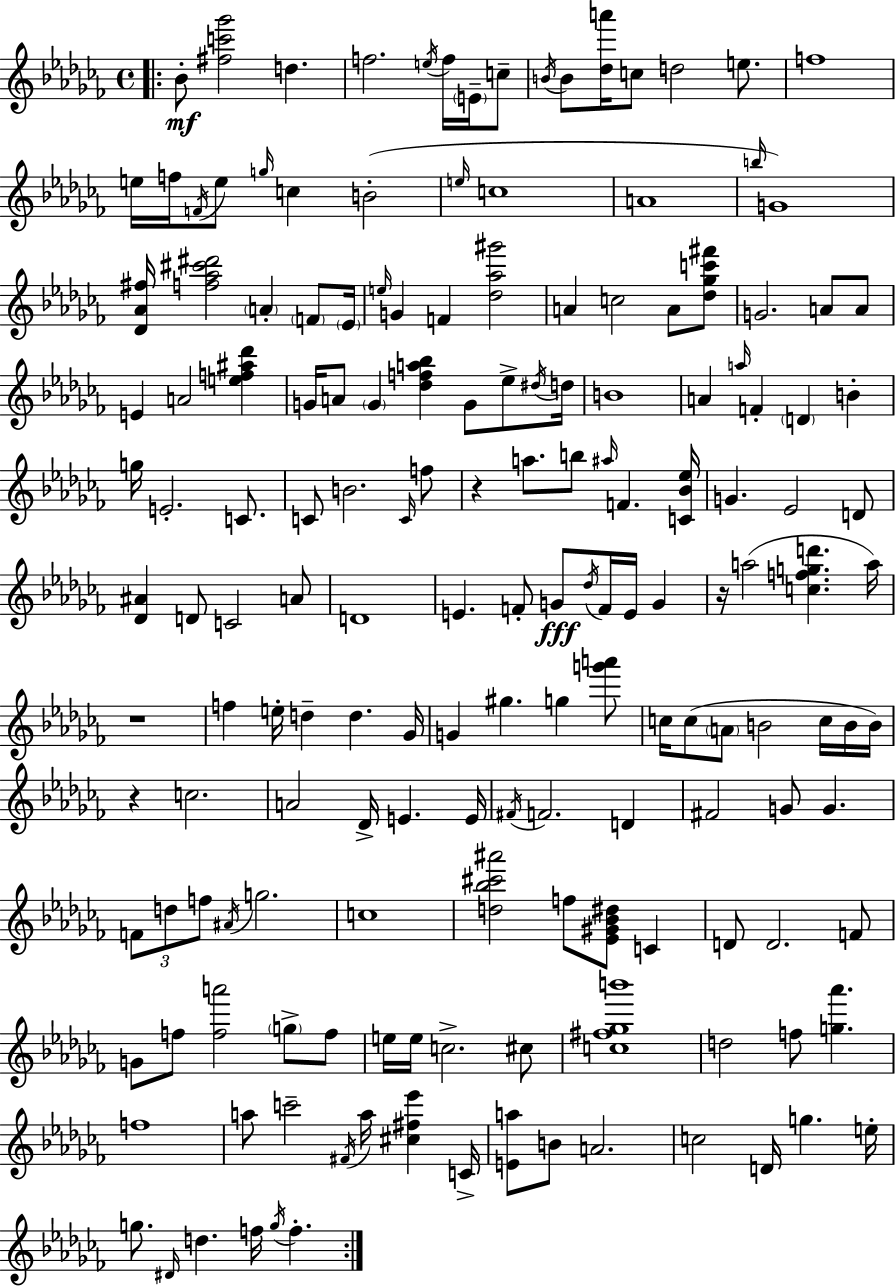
X:1
T:
M:C
L:1/8
K:Abm
|: !mf!.B [^f=c'g']4 =d3 | =f6 {/=e/2} =f/2 !tenuto!=E/2 !tenuto!=c | {/=B/2} =B [d=a']/2 =c =d4 =e3/2 | =f8 |
=e/2 =f/2 {/=F/2} =e {=g/2} =c2 (.=B4 | {=e/2} =c8 | =A8 | {=b/2} =G8) |
[DA^f]/2 [=fa^c'^d']4 .=A2 =F E/2 | {=e/2} =G2 =F2 [da^g']4 | =A2 =c4 =A [dg=c'^f'] | =G6 =A =A |
=E2 =A4 [=e=f^ad']2 | =G/2 =A =G2 [d=f=ab]2 =G !accent!e {/^d/2} =d/2 | =B8 | =A2 {=a/2} .=F2 =D2 .=B2 |
=g/2 .=E6 =C3/2 | =C =B6 {=C/2} =f | z2 =a3/2 =b {^a/2} =F3 [=C_Be]/2 | =G3 E4 =D |
[D^A]2 =D =C4 =A | =D8 | =E3 .=F !fff!=G {/d/2} =F/2 =E/2 =G2 | z/2 (=a4 [=c=f=g=d']3 =a/2) |
z8 | =f2 .=e/2 !tenuto!=d2 =d3 G/2 | =G2 ^g3 =g2 [=g'=a'] | =c/2 (=c =A =B4 =c/2 =B/2 =B/2) |
z2 =c6 | =A4 !accent!D/2 =E3 =E/2 | {/^F/2} =F6 =D2 | ^F4 =G =G3 |
(3=F =d =f {/^A/2} =g6 | =c8 | [=db^c'^a']4 =f [E^GB^d] =C2 | =D =D6 =F |
=G =f [=f=a']4 !accent!=g =f | =e/2 =e/2 !accent!=c6 ^c | [=c^fg=b']8 | =d4 =f [=ga']3 |
=f8 | =a !tenuto!=c'4 {/^F/2} =a/2 [^c^fe']2 !accent!=C/2 | [=E=a] =B =A6 | =c4 =D/2 =g3 .=e/2 |
=g3/2 {^D/2} =d3 =f/2 {/=g/2} .=f3 :|